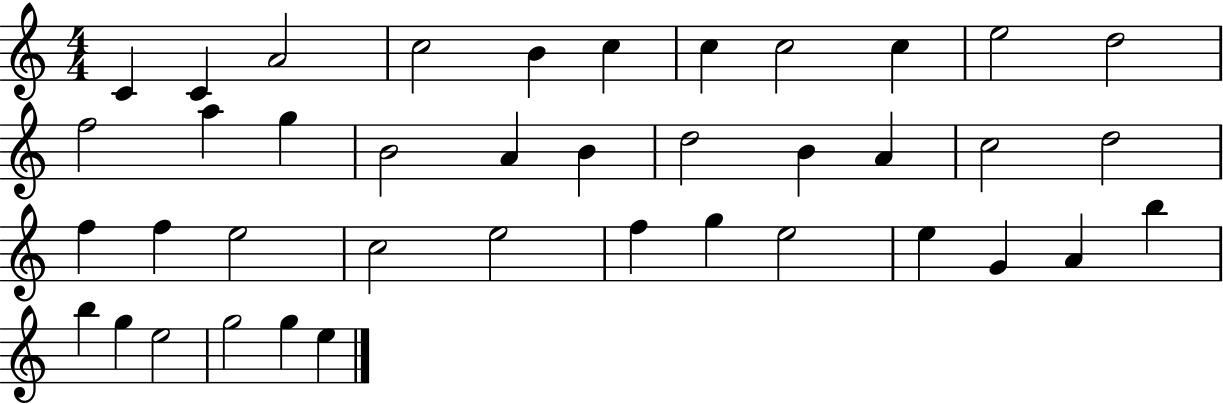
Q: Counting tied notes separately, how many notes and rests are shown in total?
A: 40